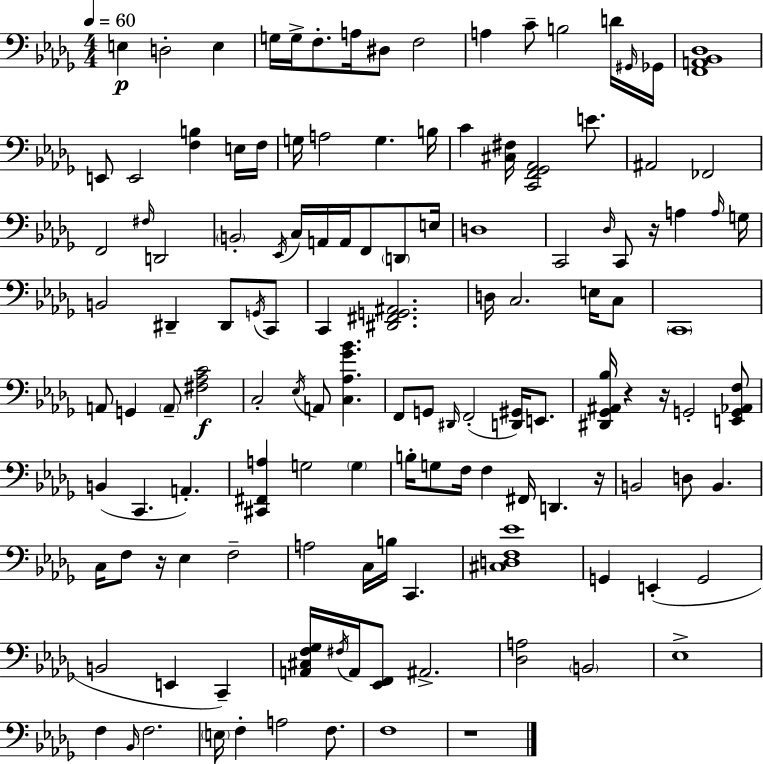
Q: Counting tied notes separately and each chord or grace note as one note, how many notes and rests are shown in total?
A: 130